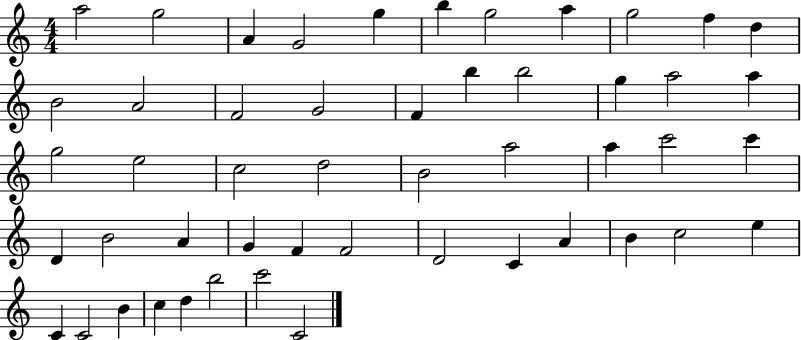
A5/h G5/h A4/q G4/h G5/q B5/q G5/h A5/q G5/h F5/q D5/q B4/h A4/h F4/h G4/h F4/q B5/q B5/h G5/q A5/h A5/q G5/h E5/h C5/h D5/h B4/h A5/h A5/q C6/h C6/q D4/q B4/h A4/q G4/q F4/q F4/h D4/h C4/q A4/q B4/q C5/h E5/q C4/q C4/h B4/q C5/q D5/q B5/h C6/h C4/h